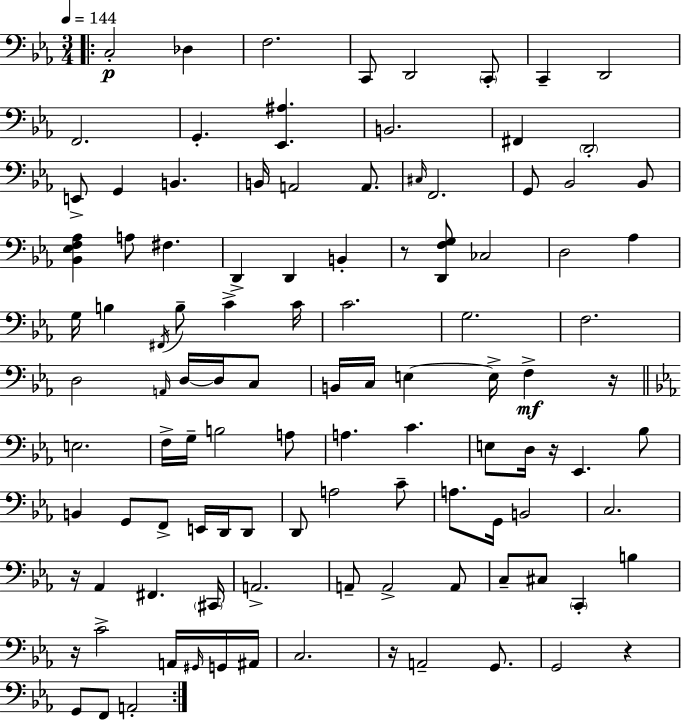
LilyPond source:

{
  \clef bass
  \numericTimeSignature
  \time 3/4
  \key ees \major
  \tempo 4 = 144
  \repeat volta 2 { \bar ".|:" c2-.\p des4 | f2. | c,8 d,2 \parenthesize c,8-. | c,4-- d,2 | \break f,2. | g,4.-. <ees, ais>4. | b,2. | fis,4 \parenthesize d,2-. | \break e,8-> g,4 b,4. | b,16 a,2 a,8. | \grace { cis16 } f,2. | g,8 bes,2 bes,8 | \break <bes, ees f aes>4 a8 fis4. | d,4-> d,4 b,4-. | r8 <d, f g>8 ces2 | d2 aes4 | \break g16 b4 \acciaccatura { fis,16 } b8-- c'4-> c'16 | c'2. | g2. | f2. | \break d2 \grace { a,16 } d16~ d16 c8 | b,16 c16 e4~ e16-> f4->\mf r16 | \bar "||" \break \key ees \major e2. | f16-> g16-- b2 a8 | a4. c'4. | e8 d16 r16 ees,4. bes8 | \break b,4 g,8 f,8-> e,16 d,16 d,8 | d,8 a2 c'8-- | a8. g,16 b,2 | c2. | \break r16 aes,4 fis,4. \parenthesize cis,16 | a,2.-> | a,8-- a,2-> a,8 | c8-- cis8 \parenthesize c,4-. b4 | \break r16 c'2-> a,16 \grace { gis,16 } g,16 ais,16 | c2. | r16 a,2-- g,8. | g,2 r4 | \break g,8 f,8 a,2-. | }
}